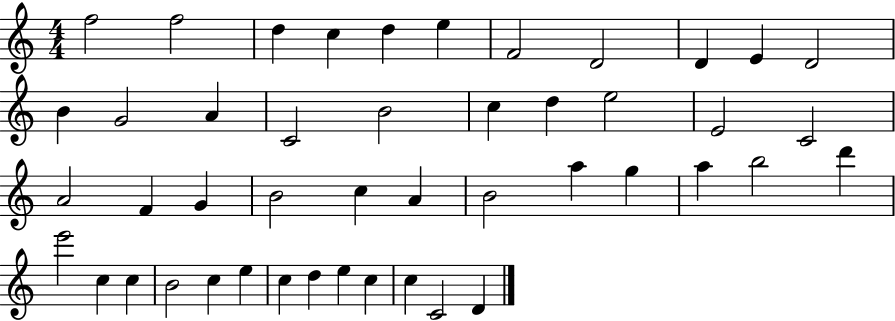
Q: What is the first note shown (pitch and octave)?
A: F5